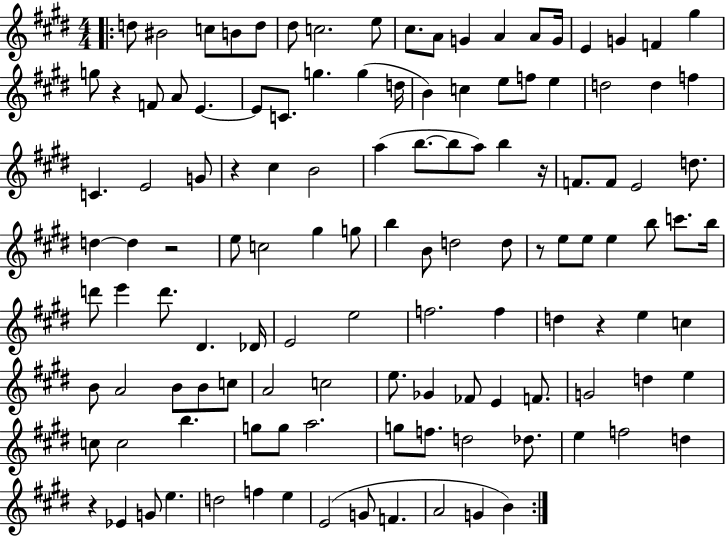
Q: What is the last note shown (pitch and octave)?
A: B4